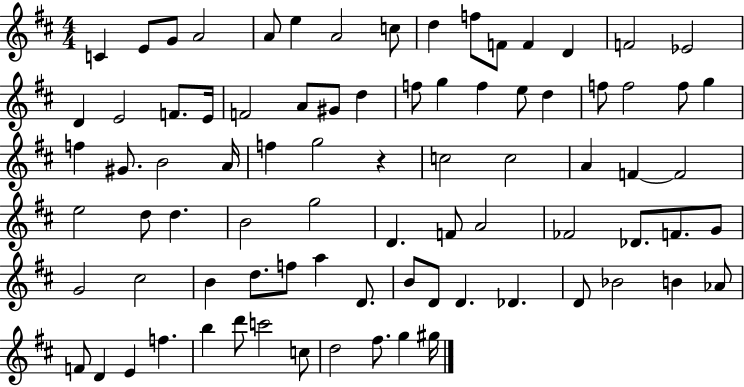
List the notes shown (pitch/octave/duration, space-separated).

C4/q E4/e G4/e A4/h A4/e E5/q A4/h C5/e D5/q F5/e F4/e F4/q D4/q F4/h Eb4/h D4/q E4/h F4/e. E4/s F4/h A4/e G#4/e D5/q F5/e G5/q F5/q E5/e D5/q F5/e F5/h F5/e G5/q F5/q G#4/e. B4/h A4/s F5/q G5/h R/q C5/h C5/h A4/q F4/q F4/h E5/h D5/e D5/q. B4/h G5/h D4/q. F4/e A4/h Fb4/h Db4/e. F4/e. G4/e G4/h C#5/h B4/q D5/e. F5/e A5/q D4/e. B4/e D4/e D4/q. Db4/q. D4/e Bb4/h B4/q Ab4/e F4/e D4/q E4/q F5/q. B5/q D6/e C6/h C5/e D5/h F#5/e. G5/q G#5/s